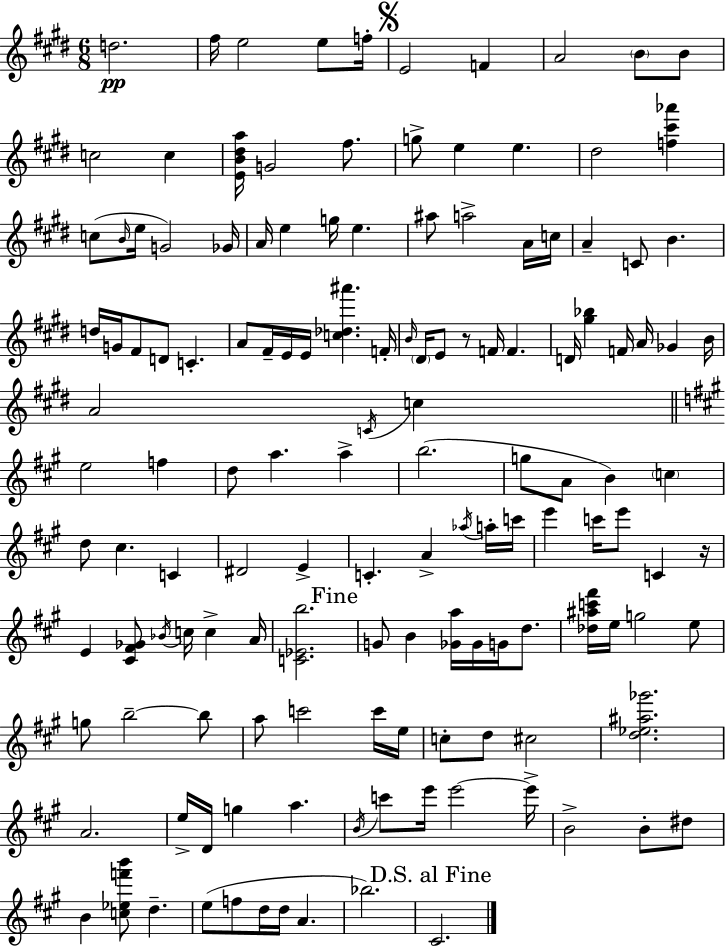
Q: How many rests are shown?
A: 2